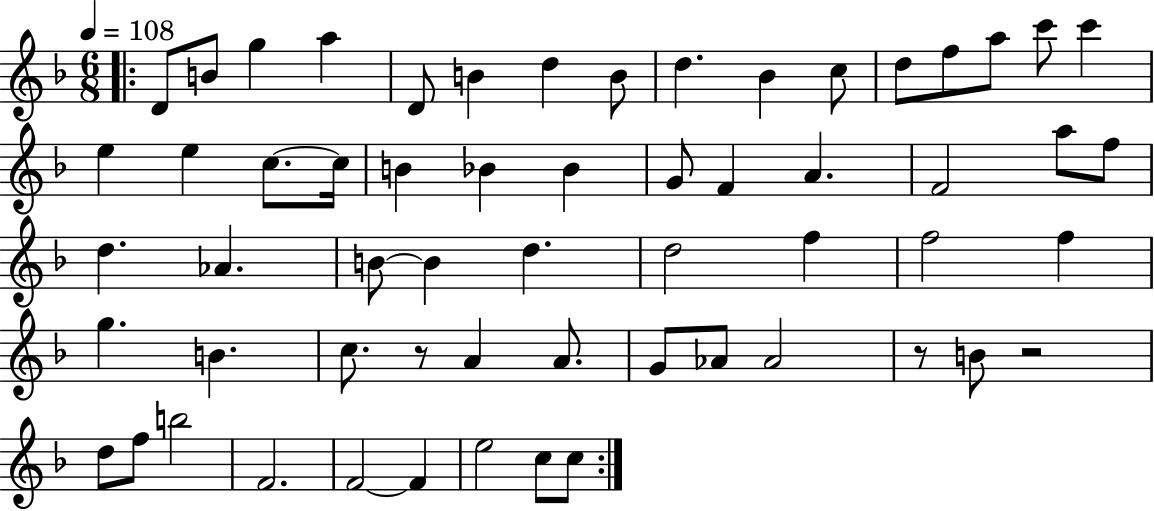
D4/e B4/e G5/q A5/q D4/e B4/q D5/q B4/e D5/q. Bb4/q C5/e D5/e F5/e A5/e C6/e C6/q E5/q E5/q C5/e. C5/s B4/q Bb4/q Bb4/q G4/e F4/q A4/q. F4/h A5/e F5/e D5/q. Ab4/q. B4/e B4/q D5/q. D5/h F5/q F5/h F5/q G5/q. B4/q. C5/e. R/e A4/q A4/e. G4/e Ab4/e Ab4/h R/e B4/e R/h D5/e F5/e B5/h F4/h. F4/h F4/q E5/h C5/e C5/e